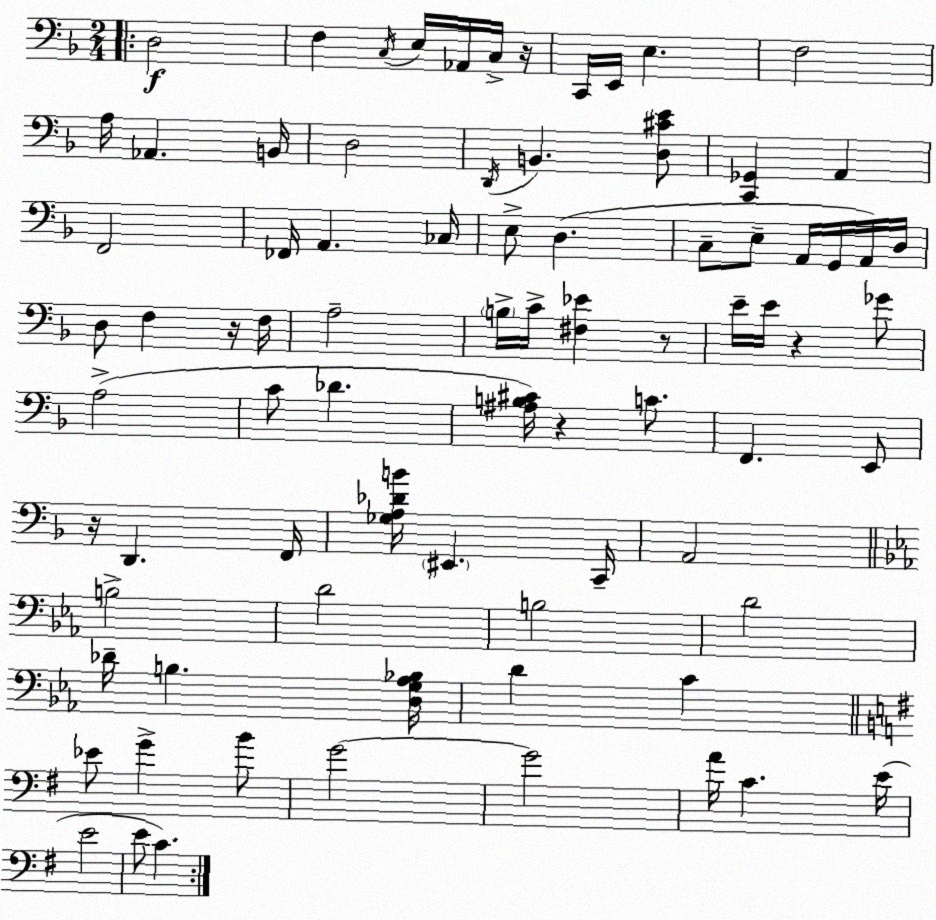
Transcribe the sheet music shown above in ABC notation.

X:1
T:
M:2/4
L:1/8
K:Dm clef=bass
|: !f!D,4 | F,2 {/C,/2} E,/2 _A,,/2 !accent!C,/2 z/2 | C,,/2 E,,/2 E,3 | F,4 |
A,/2 _A,,3 =B,,/2 | D,4 | {/D,,/2} =B,,3 [D,^CE] | [C,,_G,,]2 A,,2 |
F,,4 | _F,,/2 A,,3 _C,/2 | !accent!E, (D,3 | !tenuto!C, !tenuto!E, A,,/2 G,,/2 A,,/2) D,/2 |
D, F,2 z/2 F,/2 | !tenuto!A,4 | !accent!=B,/2 !accent!C/2 [^F,_E]2 z | !tenuto!E/2 E/2 z2 _G |
(!accent!A,4 | C _D3 | [^A,=B,^C]/2) z2 =C3/2 | F,,3 E,, |
z/2 D,,3 F,,/2 | [_G,A,_D=B]/2 ^E,,3 !tenuto!C,,/2 | A,,4 ||
K:Eb clef=bass
!accent!=B,4 | D4 | =B,4 | D4 |
!tenuto!_D/2 =B,3 [=D,G,A,_B,]/2 | D2 C2 ||
K:G clef=bass
_E !accent!G2 B | G4- | G4 | A/2 C3 (E/2 |
E4 | E C3) :|